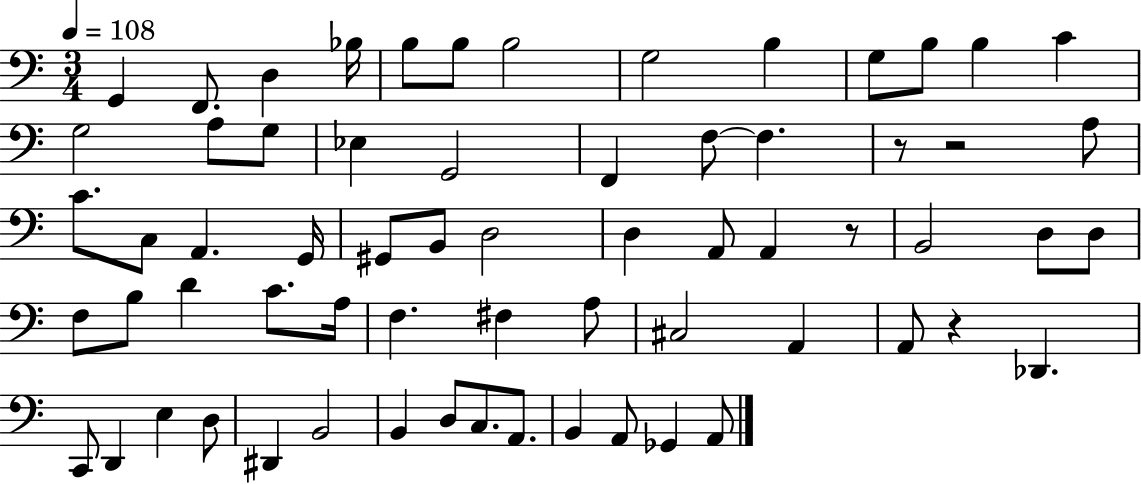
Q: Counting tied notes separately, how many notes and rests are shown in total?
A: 65